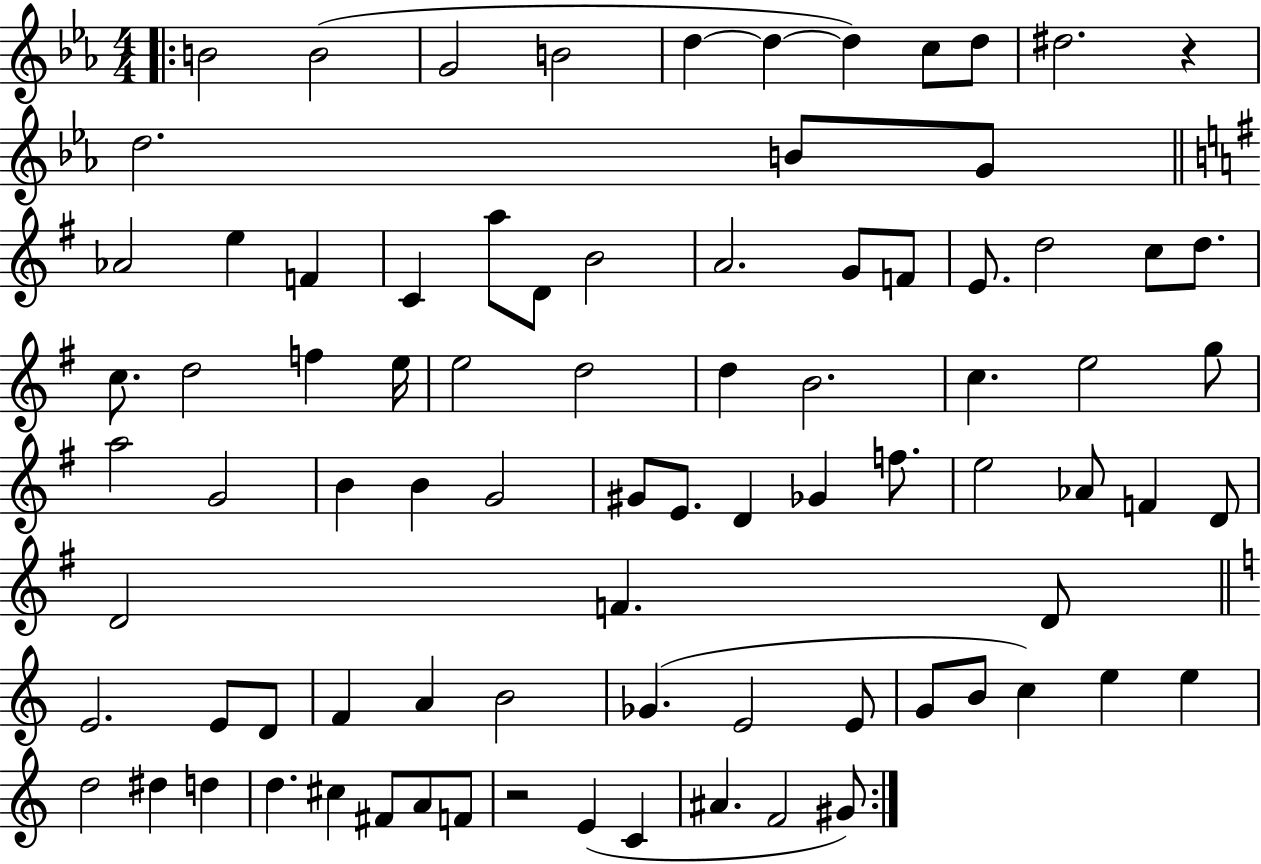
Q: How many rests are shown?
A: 2